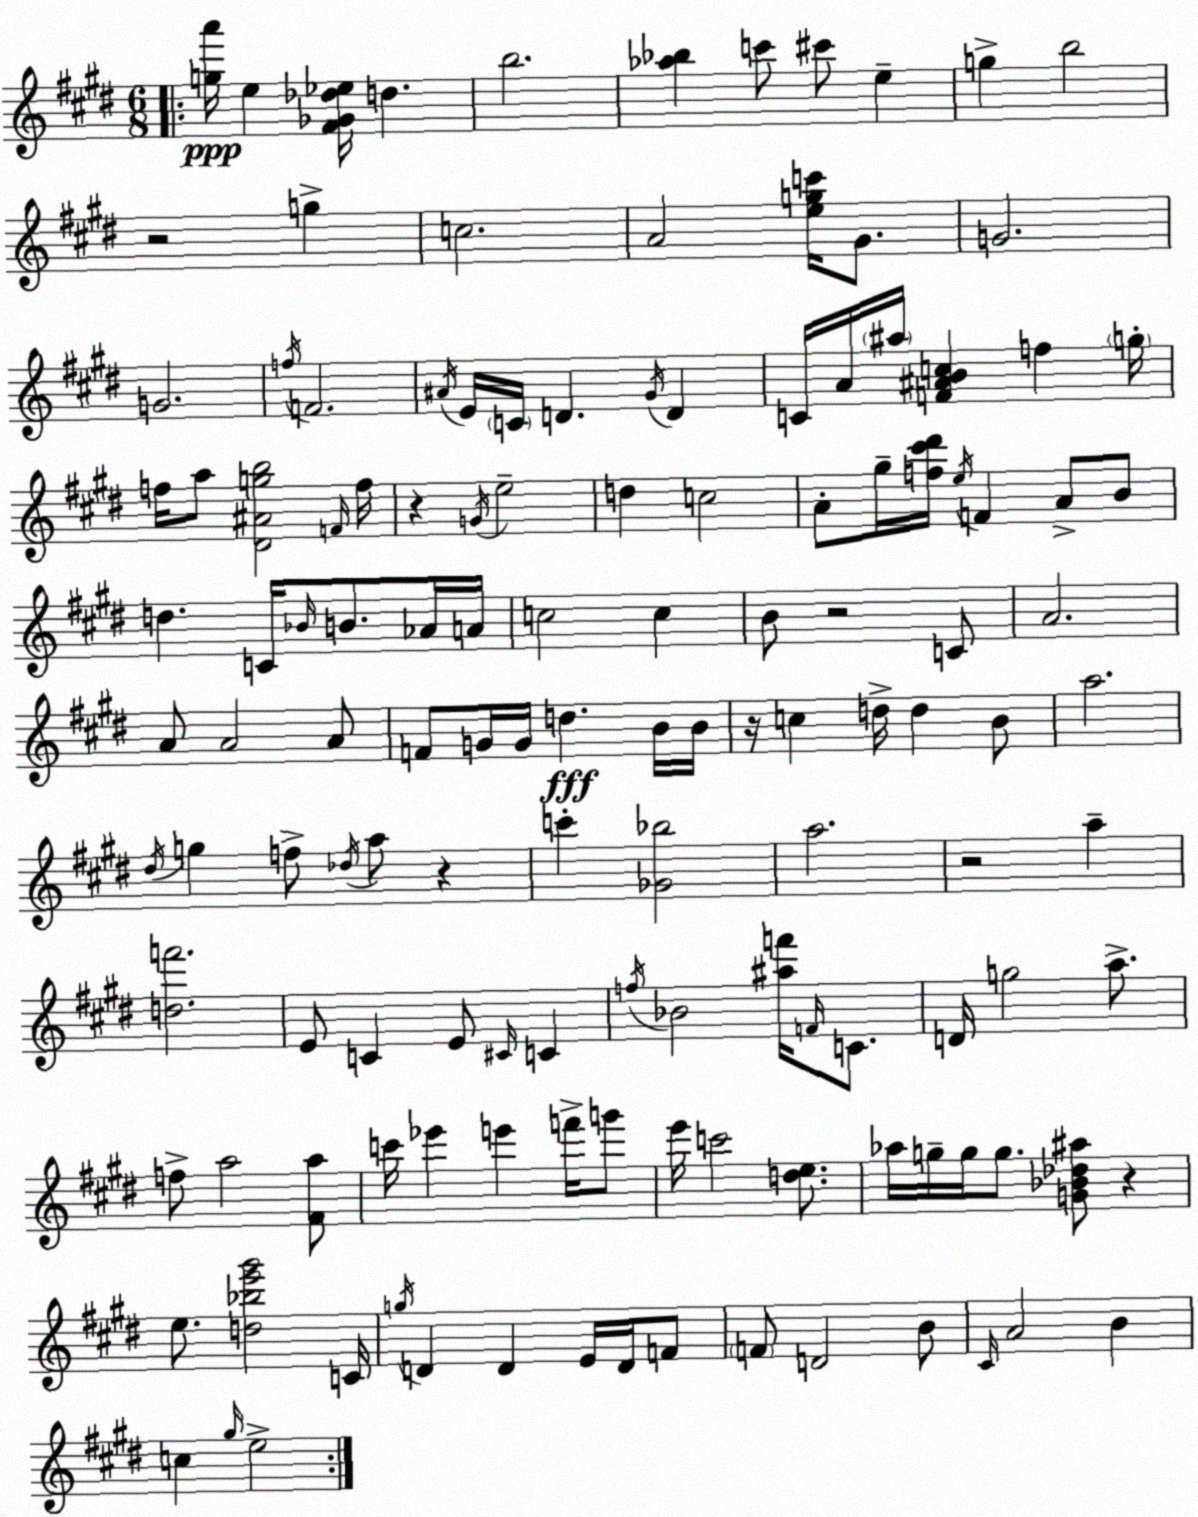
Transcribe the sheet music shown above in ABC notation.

X:1
T:
M:6/8
L:1/8
K:E
|: !ppp![=ga']/2 e2 [F_G_d_e]/2 =d3 | b6 | [_a_b]2 =c' ^c' !tenuto!e2 | !accent!=g2 b4 |
z4 !accent!=g2 | =c6 | A4 [e=g=c']/2 ^G3/2 | =G6 |
=G6 | {/=f/2} =F6 | {/^A/2} E/2 =C/2 =D3 {/G/2} =D2 | =C/2 A/2 ^a/2 [=F^AB=c]2 =f2 .=g/2 |
=f/2 a [D^A=gb]4 {=F/2} =f/2 | z2 {/=G/2} !tenuto!e4 | =d2 =c4 | .A !tenuto!g/2 [=fc'd']/2 {/e/2} =F2 !accent!A B |
=d3 =C/2 {_B/2} =B3/2 _A/2 =A/2 | =c4 =c2 | B z4 =C | A6 |
A A4 A | =F =G/2 =G/2 !fff!=d3 B/2 B/2 | z/2 =c2 !accent!=d/2 =d2 B | a6 |
{/d/2} =g2 !accent!=f {/_d/2} a z2 | .=c'2 [_G_b]4 | a6 | z4 !tenuto!a2 |
[=d=f']6 | E =C2 E {^C/2} =C2 | {/=f/2} _B4 [^a=f']/2 {=F/2} =C3/2 | =D/2 =g4 !accent!a3/2 |
!accent!=f a4 [^Fa] | =c'/2 _e'2 =e'2 !accent!=f'/2 =g' | e'/2 =c'4 [=de]3/2 | _a/2 !tenuto!=g/2 =g/2 =g3/2 [=G_B_d^a] z2 |
e3/2 [=d_be'g']4 =C/2 | {/=g/2} =D2 =D2 E/2 =D/2 =F | =F =D4 B | {C/2} A4 B2 |
=c2 {g/2} !accent!e4 :|